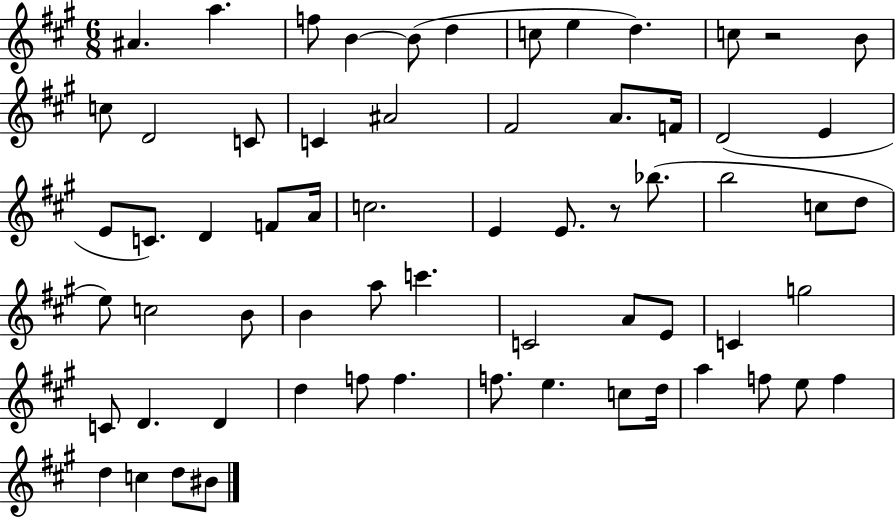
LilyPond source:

{
  \clef treble
  \numericTimeSignature
  \time 6/8
  \key a \major
  ais'4. a''4. | f''8 b'4~ b'8( d''4 | c''8 e''4 d''4.) | c''8 r2 b'8 | \break c''8 d'2 c'8 | c'4 ais'2 | fis'2 a'8. f'16 | d'2( e'4 | \break e'8 c'8.) d'4 f'8 a'16 | c''2. | e'4 e'8. r8 bes''8.( | b''2 c''8 d''8 | \break e''8) c''2 b'8 | b'4 a''8 c'''4. | c'2 a'8 e'8 | c'4 g''2 | \break c'8 d'4. d'4 | d''4 f''8 f''4. | f''8. e''4. c''8 d''16 | a''4 f''8 e''8 f''4 | \break d''4 c''4 d''8 bis'8 | \bar "|."
}